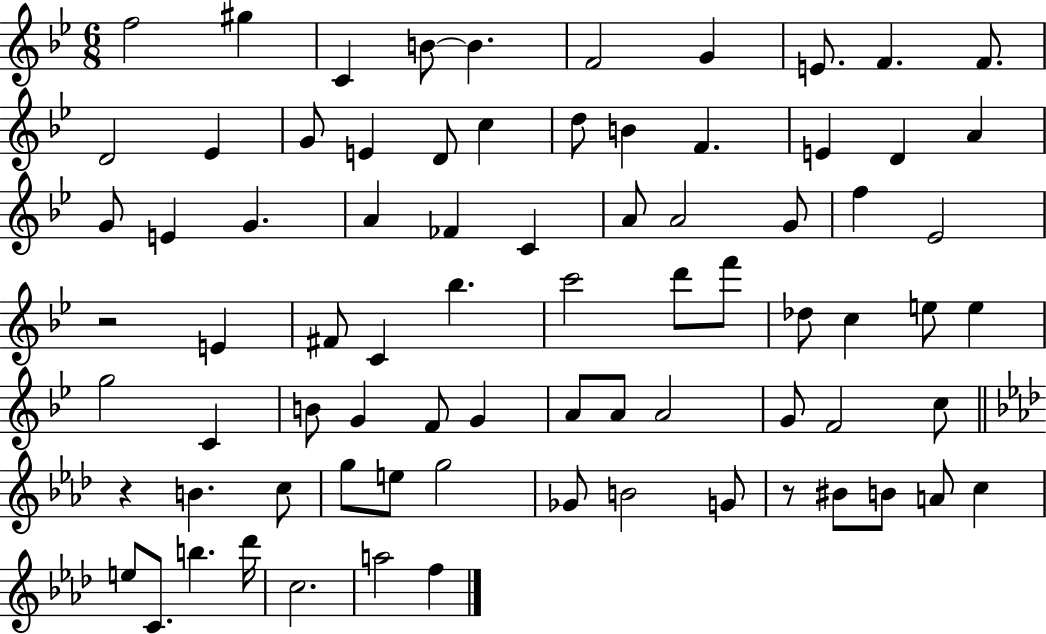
X:1
T:
M:6/8
L:1/8
K:Bb
f4 ^g2 | C2 =B- =B3 | F4 G2 | =E3/2 F3 F3/2 |
D4 E2 | G =E2 D c2 | d =B2 F3 | =E2 D2 A2 |
G =E2 G3 | A2 _F2 C2 | A A4 G | f2 E4 |
z4 =E2 | ^F C2 b3 | c'4 d' f' | _d c2 =e =e2 |
g4 C2 | =B G2 F G2 | A A A4 | G F4 c ||
K:Fm
z2 =B3 c | g =e g4 | _G =B4 =G | z ^B =B =A c2 |
=e C3/2 =b3 d'/2 | c6 | =a4 f2 |]